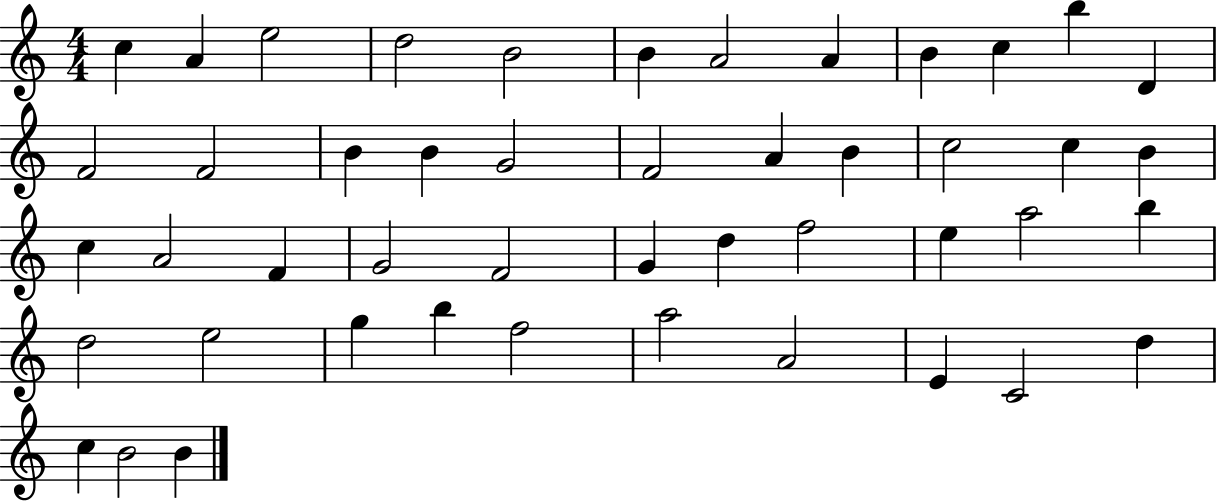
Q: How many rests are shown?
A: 0